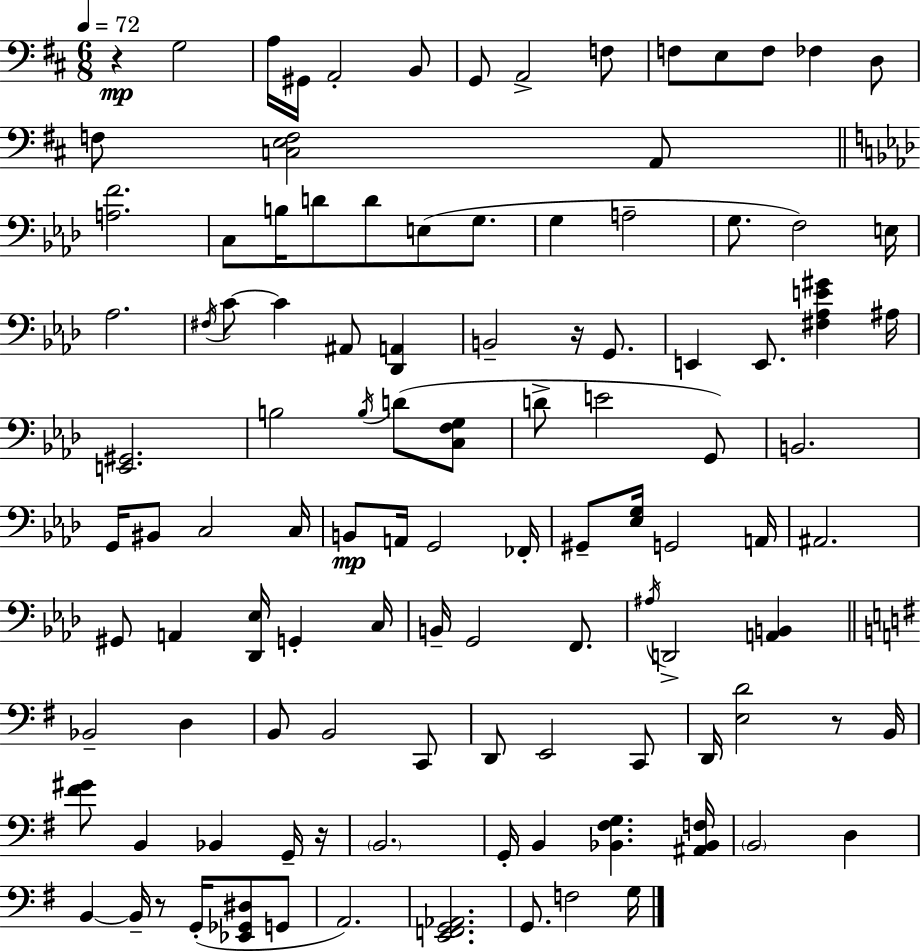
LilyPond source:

{
  \clef bass
  \numericTimeSignature
  \time 6/8
  \key d \major
  \tempo 4 = 72
  r4\mp g2 | a16 gis,16 a,2-. b,8 | g,8 a,2-> f8 | f8 e8 f8 fes4 d8 | \break f8 <c e f>2 a,8 | \bar "||" \break \key aes \major <a f'>2. | c8 b16 d'8 d'8 e8( g8. | g4 a2-- | g8. f2) e16 | \break aes2. | \acciaccatura { fis16 } c'8~ c'4 ais,8 <des, a,>4 | b,2-- r16 g,8. | e,4 e,8. <fis aes e' gis'>4 ais16 | \break <e, gis,>2. | b2 \acciaccatura { b16 }( d'8 <c f g>8 | d'8-> e'2 g,8) | b,2. | \break g,16 bis,8 c2 c16 | b,8\mp a,16 g,2 fes,16-. | gis,8-- <ees g>16 g,2 a,16 | ais,2. | \break gis,8 a,4 <des, ees>16 g,4-. c16 | b,16-- g,2 f,8. | \acciaccatura { ais16 } d,2-> <a, b,>4 | \bar "||" \break \key e \minor bes,2-- d4 | b,8 b,2 c,8 | d,8 e,2 c,8 | d,16 <e d'>2 r8 b,16 | \break <fis' gis'>8 b,4 bes,4 g,16-- r16 | \parenthesize b,2. | g,16-. b,4 <bes, fis g>4. <ais, bes, f>16 | \parenthesize b,2 d4 | \break b,4~ b,16-- r8 g,16-.( <ees, ges, dis>8 g,8 | a,2.) | <e, f, g, aes,>2. | g,8. f2 g16 | \break \bar "|."
}